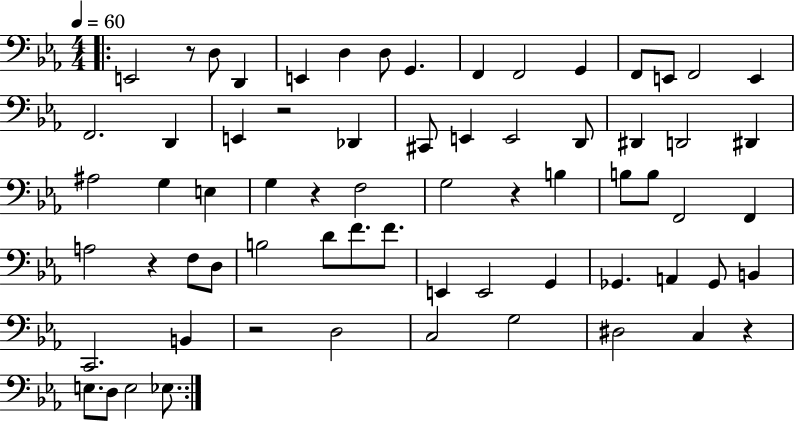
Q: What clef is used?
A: bass